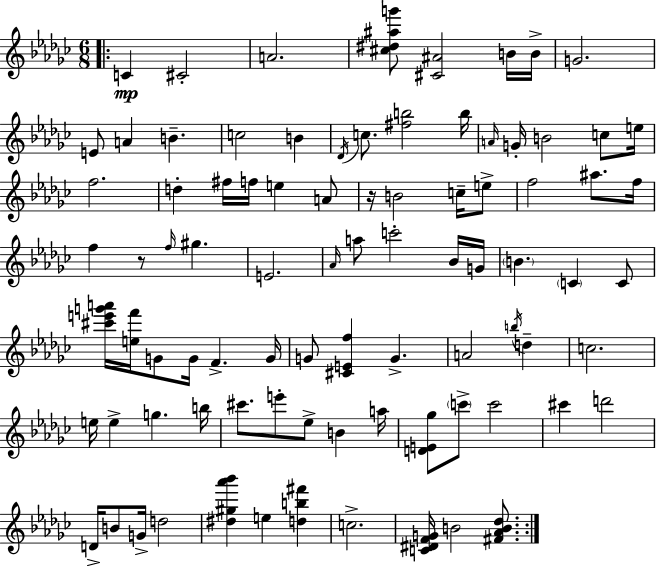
{
  \clef treble
  \numericTimeSignature
  \time 6/8
  \key ees \minor
  \repeat volta 2 { \bar ".|:" c'4\mp cis'2-. | a'2. | <cis'' dis'' ais'' g'''>8 <cis' ais'>2 b'16 b'16-> | g'2. | \break e'8 a'4 b'4.-- | c''2 b'4 | \acciaccatura { des'16 } c''8. <fis'' b''>2 b''16 | \grace { a'16 } g'16-. b'2 c''8 e''16 | \break f''2. | d''4-. fis''16 f''16 e''4 a'8 | r16 b'2 c''16-- e''8-> | f''2 ais''8. f''16 | \break f''4 r8 \grace { f''16 } gis''4. | e'2. | \grace { aes'16 } a''8 c'''2-. bes'16 g'16 | \parenthesize b'4. \parenthesize c'4 c'8 | \break <cis''' e''' g''' a'''>16 <e'' f'''>16 g'8 g'16 f'4.-> g'16 | g'8 <cis' e' f''>4 g'4.-> | a'2 \acciaccatura { b''16 } d''4-- | c''2. | \break e''16 e''4-> g''4. b''16 | cis'''8. e'''8-. ees''8-> b'4 a''16 | <d' e' ges''>8 \parenthesize c'''8-> c'''2 | cis'''4 d'''2 | \break d'16-> b'8 g'16-> d''2 | <dis'' gis'' aes''' bes'''>4 e''4 <d'' b'' fis'''>4 | c''2.-> | <c' dis' f' g'>16 b'2 <fis' aes' b' des''>8. | \break }
}